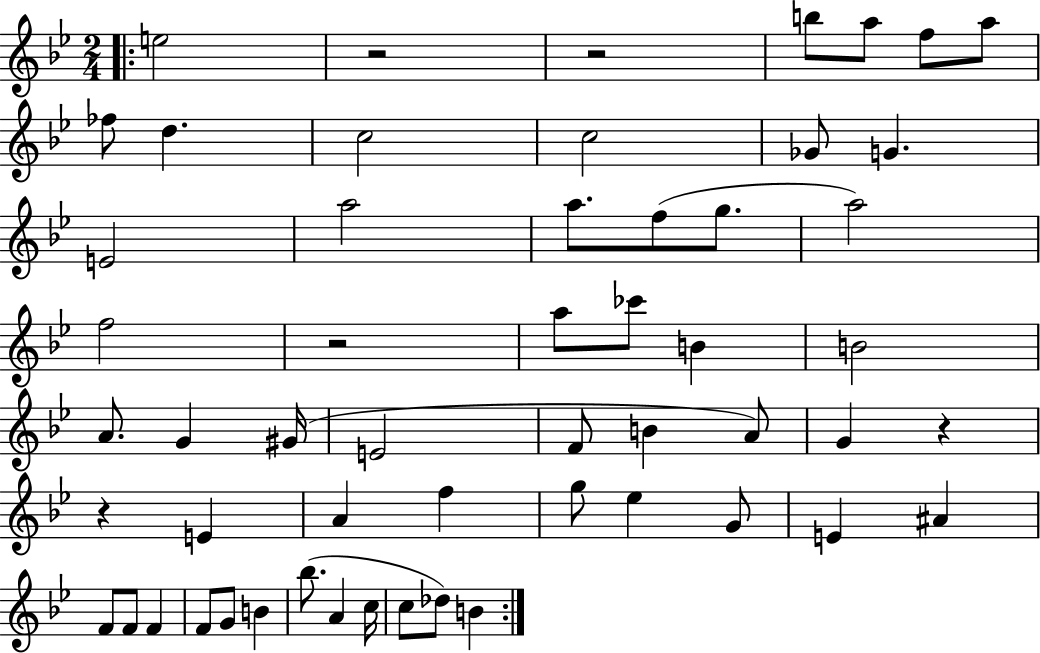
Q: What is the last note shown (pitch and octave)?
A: B4